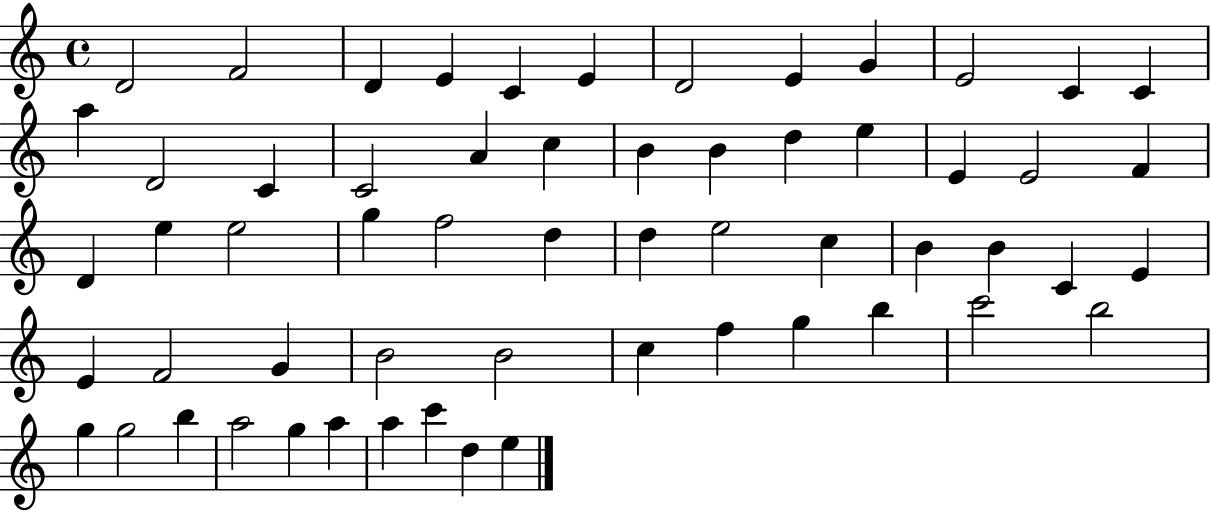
X:1
T:
M:C
L:1/8
K:C
D4 F4 | D2 E2 C2 E2 | D4 E2 G2 | E4 C2 C2 |
a2 D4 C2 | C4 A2 c2 | B2 B2 d2 e2 | E2 E4 F2 |
D2 e2 e4 | g2 f4 d2 | d2 e4 c2 | B2 B2 C2 E2 |
E2 F4 G2 | B4 B4 | c2 f2 g2 b2 | c'4 b4 |
g2 g4 b2 | a4 g2 a2 | a2 c'2 d2 e2 |]